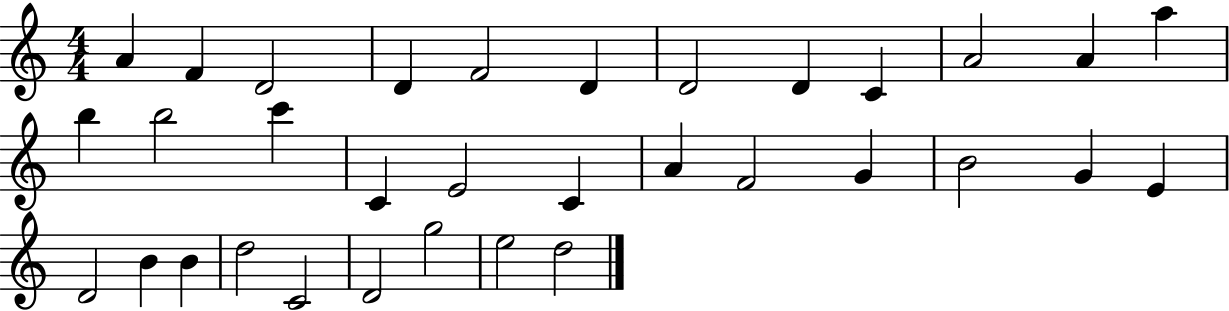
A4/q F4/q D4/h D4/q F4/h D4/q D4/h D4/q C4/q A4/h A4/q A5/q B5/q B5/h C6/q C4/q E4/h C4/q A4/q F4/h G4/q B4/h G4/q E4/q D4/h B4/q B4/q D5/h C4/h D4/h G5/h E5/h D5/h